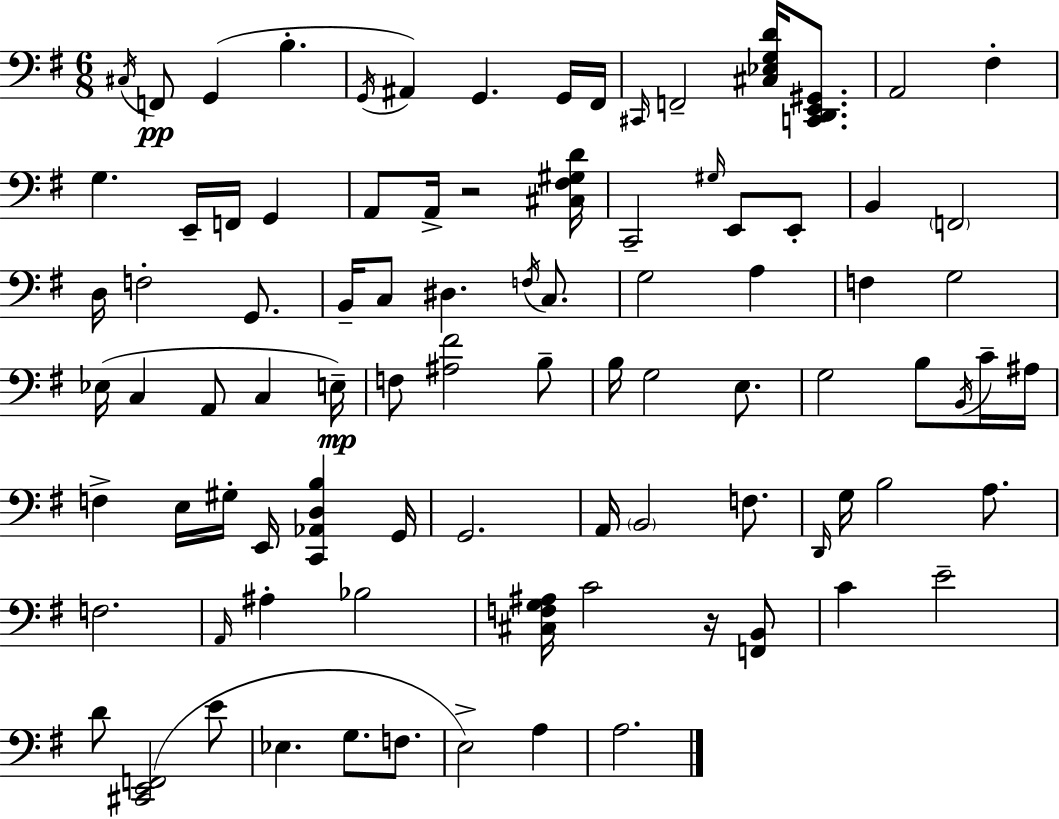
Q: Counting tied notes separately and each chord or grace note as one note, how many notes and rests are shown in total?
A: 90